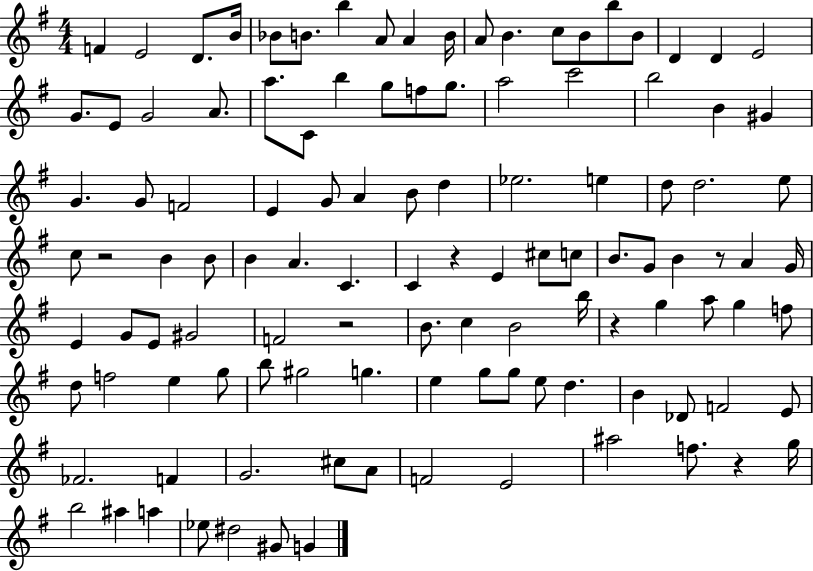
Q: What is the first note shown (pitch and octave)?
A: F4